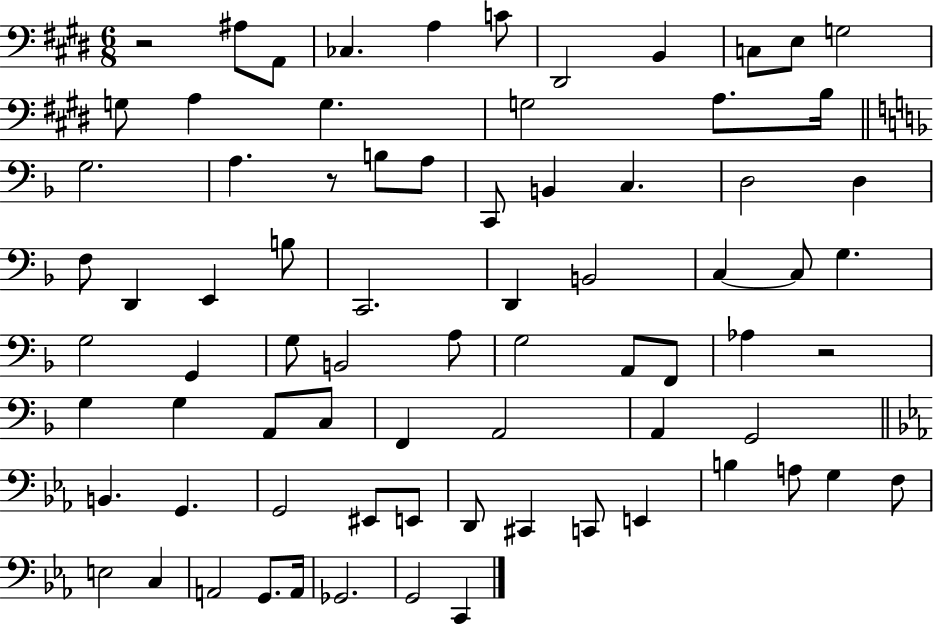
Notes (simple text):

R/h A#3/e A2/e Cb3/q. A3/q C4/e D#2/h B2/q C3/e E3/e G3/h G3/e A3/q G3/q. G3/h A3/e. B3/s G3/h. A3/q. R/e B3/e A3/e C2/e B2/q C3/q. D3/h D3/q F3/e D2/q E2/q B3/e C2/h. D2/q B2/h C3/q C3/e G3/q. G3/h G2/q G3/e B2/h A3/e G3/h A2/e F2/e Ab3/q R/h G3/q G3/q A2/e C3/e F2/q A2/h A2/q G2/h B2/q. G2/q. G2/h E#2/e E2/e D2/e C#2/q C2/e E2/q B3/q A3/e G3/q F3/e E3/h C3/q A2/h G2/e. A2/s Gb2/h. G2/h C2/q